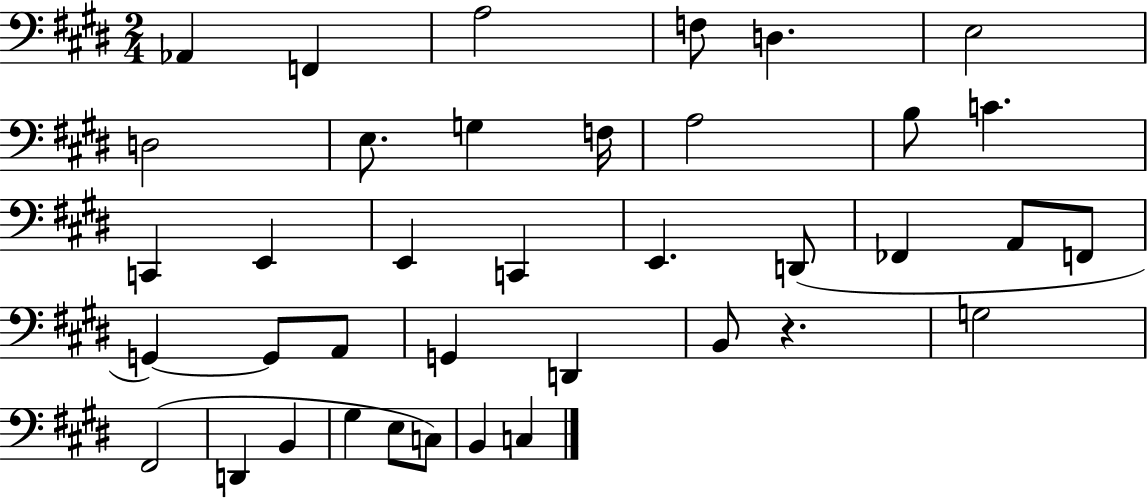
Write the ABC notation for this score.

X:1
T:
M:2/4
L:1/8
K:E clef=bass
_A,,2 =F,,2 | A,4 | =F, =D,3 | E,4 |
=D,4 | E,3/2 =G,2 =F,/2 | A,4 | B, =C3 |
=C,,2 E,,2 | E,,2 =C,,2 | E,,3 (=D,, | _F,,2 A,, =F,, |
=G,,2-) =G,, A,, | =G,,2 =D,,2 | B,, z3 | =G,4 |
(F,,4 | =D,,2 B,,2 | G,2 E, =C,) | B,,2 =C,2 |]